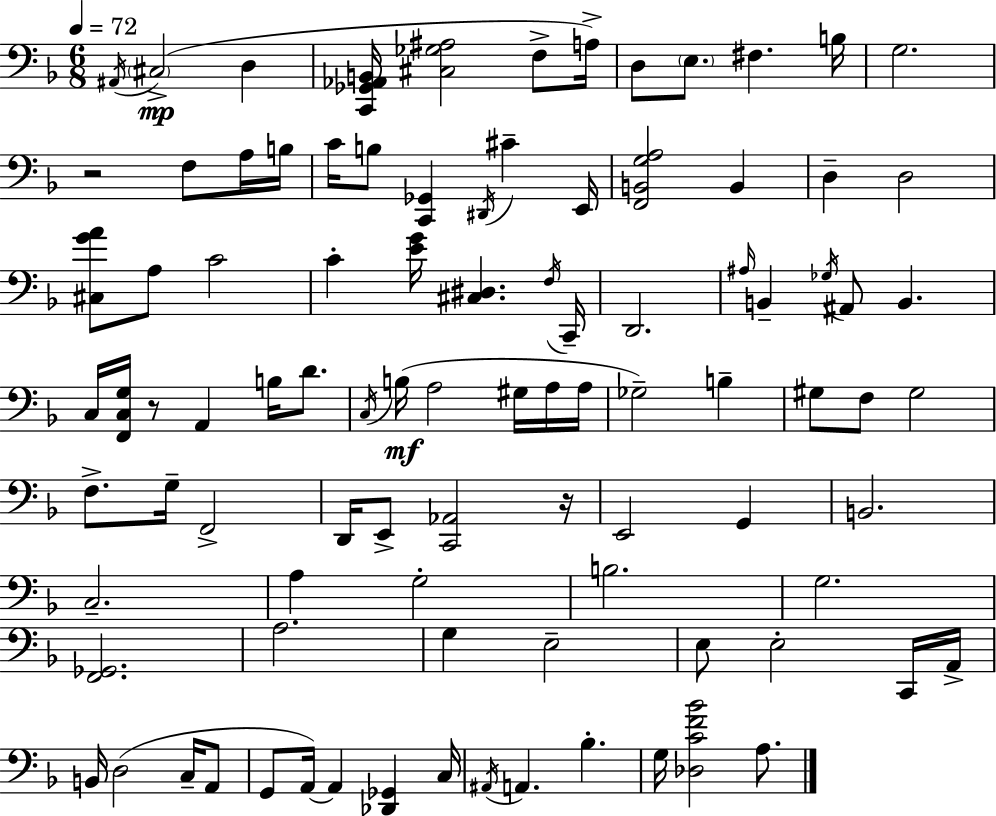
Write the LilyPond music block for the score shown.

{
  \clef bass
  \numericTimeSignature
  \time 6/8
  \key f \major
  \tempo 4 = 72
  \acciaccatura { ais,16 }\mp \parenthesize cis2->( d4 | <c, ges, aes, b,>16 <cis ges ais>2 f8-> a16->) | d8 \parenthesize e8. fis4. b16 | g2. | \break r2 f8 a16 b16 | c'16 b8 <c, ges,>4 \acciaccatura { dis,16 } cis'4-- e,16 | <f, b, g a>2 b,4 | d4-- d2 | \break <cis g' a'>8 a8 c'2 | c'4-. <e' g'>16 <cis dis>4. \acciaccatura { f16 } c,16-- | d,2. | \grace { ais16 } b,4-- \acciaccatura { ges16 } ais,8 b,4. | \break c16 <f, c g>16 r8 a,4 b16 d'8. | \acciaccatura { c16 } b16(\mf a2 gis16 a16 a16 | ges2--) b4-- | gis8 f8 gis2 | \break f8.-> g16-- f,2-> | d,16 e,8-> <c, aes,>2 r16 | e,2 g,4 | b,2. | \break c2.-- | a4 g2-. | b2. | g2. | \break <f, ges,>2. | a2. | g4 e2-- | e8 e2-. c,16 a,16-> | \break b,16 d2( c16-- a,8 | g,8 a,16~) a,4 <des, ges,>4 c16 | \acciaccatura { ais,16 } a,4. bes4.-. | g16 <des c' f' bes'>2 a8. | \break \bar "|."
}